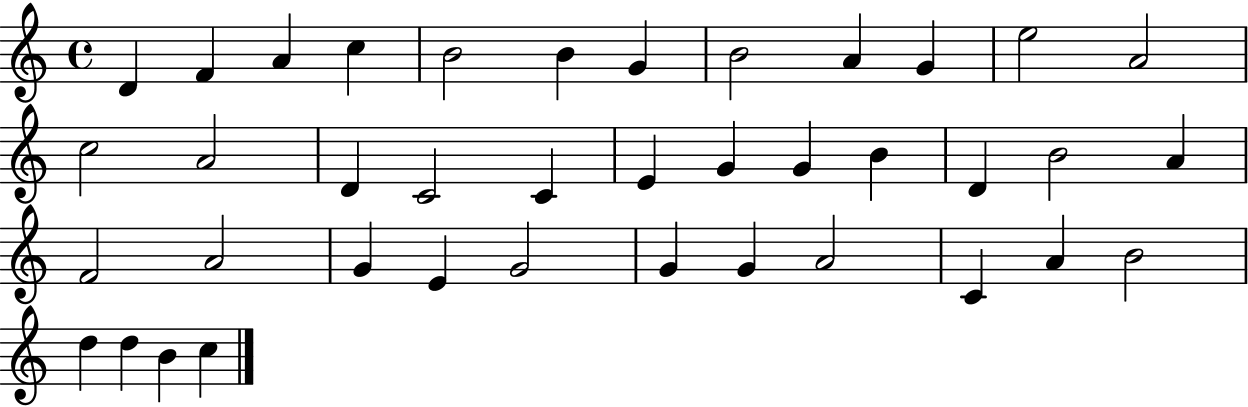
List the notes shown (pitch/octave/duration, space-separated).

D4/q F4/q A4/q C5/q B4/h B4/q G4/q B4/h A4/q G4/q E5/h A4/h C5/h A4/h D4/q C4/h C4/q E4/q G4/q G4/q B4/q D4/q B4/h A4/q F4/h A4/h G4/q E4/q G4/h G4/q G4/q A4/h C4/q A4/q B4/h D5/q D5/q B4/q C5/q